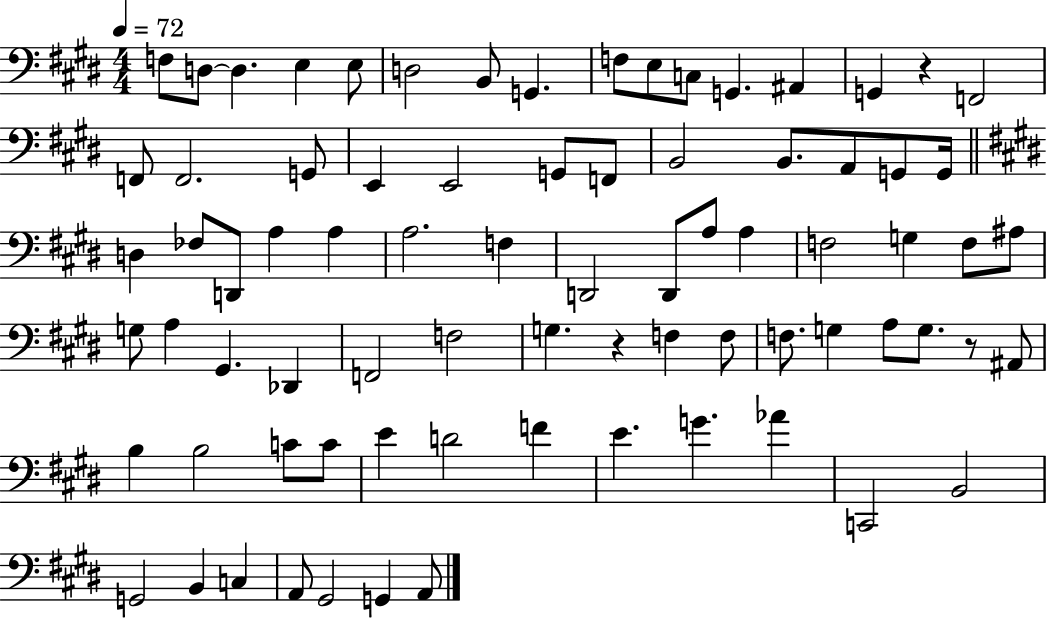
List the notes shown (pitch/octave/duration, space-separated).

F3/e D3/e D3/q. E3/q E3/e D3/h B2/e G2/q. F3/e E3/e C3/e G2/q. A#2/q G2/q R/q F2/h F2/e F2/h. G2/e E2/q E2/h G2/e F2/e B2/h B2/e. A2/e G2/e G2/s D3/q Fb3/e D2/e A3/q A3/q A3/h. F3/q D2/h D2/e A3/e A3/q F3/h G3/q F3/e A#3/e G3/e A3/q G#2/q. Db2/q F2/h F3/h G3/q. R/q F3/q F3/e F3/e. G3/q A3/e G3/e. R/e A#2/e B3/q B3/h C4/e C4/e E4/q D4/h F4/q E4/q. G4/q. Ab4/q C2/h B2/h G2/h B2/q C3/q A2/e G#2/h G2/q A2/e